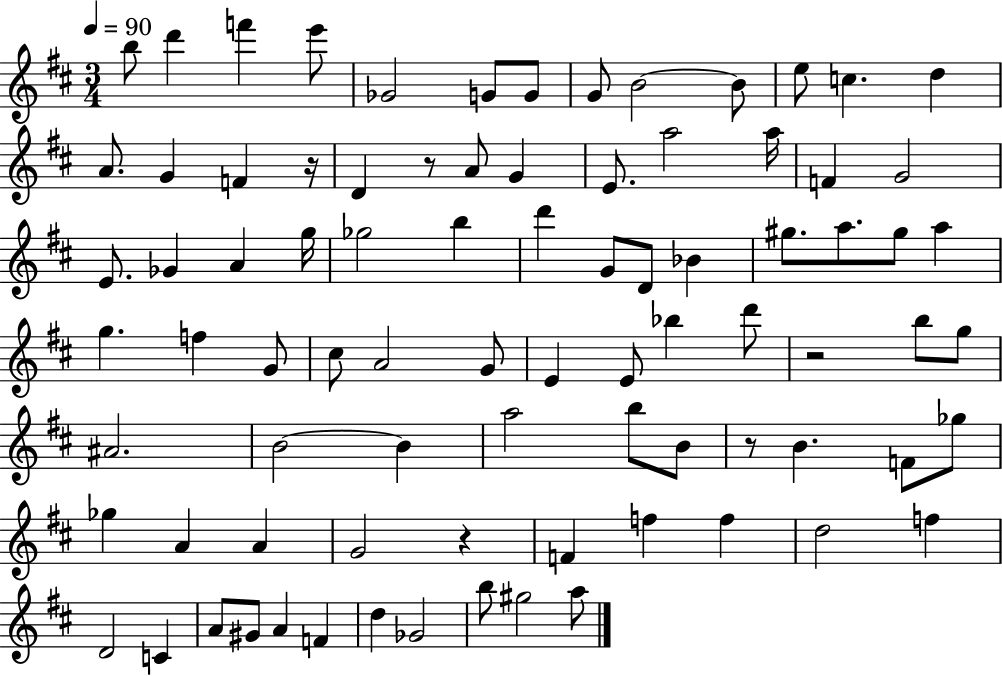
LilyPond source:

{
  \clef treble
  \numericTimeSignature
  \time 3/4
  \key d \major
  \tempo 4 = 90
  b''8 d'''4 f'''4 e'''8 | ges'2 g'8 g'8 | g'8 b'2~ b'8 | e''8 c''4. d''4 | \break a'8. g'4 f'4 r16 | d'4 r8 a'8 g'4 | e'8. a''2 a''16 | f'4 g'2 | \break e'8. ges'4 a'4 g''16 | ges''2 b''4 | d'''4 g'8 d'8 bes'4 | gis''8. a''8. gis''8 a''4 | \break g''4. f''4 g'8 | cis''8 a'2 g'8 | e'4 e'8 bes''4 d'''8 | r2 b''8 g''8 | \break ais'2. | b'2~ b'4 | a''2 b''8 b'8 | r8 b'4. f'8 ges''8 | \break ges''4 a'4 a'4 | g'2 r4 | f'4 f''4 f''4 | d''2 f''4 | \break d'2 c'4 | a'8 gis'8 a'4 f'4 | d''4 ges'2 | b''8 gis''2 a''8 | \break \bar "|."
}